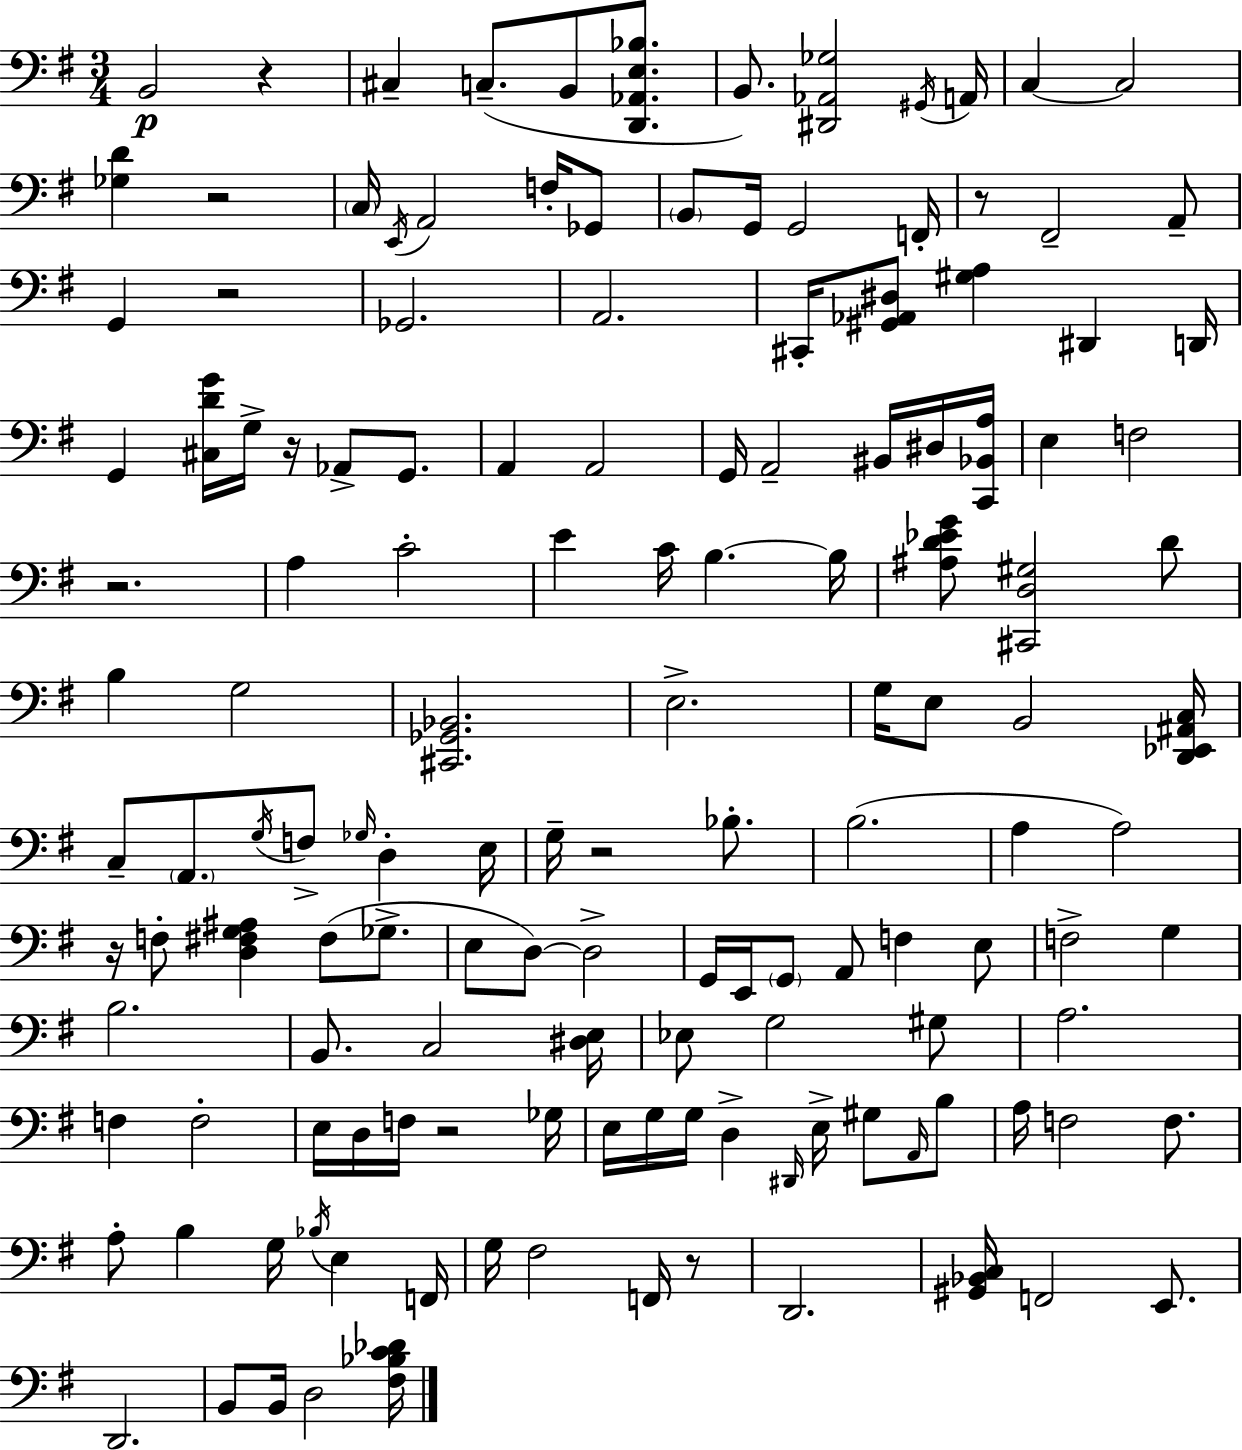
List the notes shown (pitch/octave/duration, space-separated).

B2/h R/q C#3/q C3/e. B2/e [D2,Ab2,E3,Bb3]/e. B2/e. [D#2,Ab2,Gb3]/h {G#2/s} A2/s C3/q C3/h [Gb3,D4]/q R/h C3/s {E2/s} A2/h F3/s Gb2/e B2/e G2/s G2/h F2/s R/e F#2/h A2/e G2/q R/h Gb2/h. A2/h. C#2/s [G#2,Ab2,D#3]/e [G#3,A3]/q D#2/q D2/s G2/q [C#3,D4,G4]/s G3/s R/s Ab2/e G2/e. A2/q A2/h G2/s A2/h B#2/s D#3/s [C2,Bb2,A3]/s E3/q F3/h R/h. A3/q C4/h E4/q C4/s B3/q. B3/s [A#3,D4,Eb4,G4]/e [C#2,D3,G#3]/h D4/e B3/q G3/h [C#2,Gb2,Bb2]/h. E3/h. G3/s E3/e B2/h [D2,Eb2,A#2,C3]/s C3/e A2/e. {G3/s} F3/e {Gb3/s} D3/q E3/s G3/s R/h Bb3/e. B3/h. A3/q A3/h R/s F3/e [D3,F#3,G3,A#3]/q F#3/e Gb3/e. E3/e D3/e D3/h G2/s E2/s G2/e A2/e F3/q E3/e F3/h G3/q B3/h. B2/e. C3/h [D#3,E3]/s Eb3/e G3/h G#3/e A3/h. F3/q F3/h E3/s D3/s F3/s R/h Gb3/s E3/s G3/s G3/s D3/q {D#2/s} E3/s G#3/e {A2/s} B3/e A3/s F3/h F3/e. A3/e B3/q G3/s {Bb3/s} E3/q F2/s G3/s F#3/h F2/s R/e D2/h. [G#2,Bb2,C3]/s F2/h E2/e. D2/h. B2/e B2/s D3/h [F#3,Bb3,C4,Db4]/s